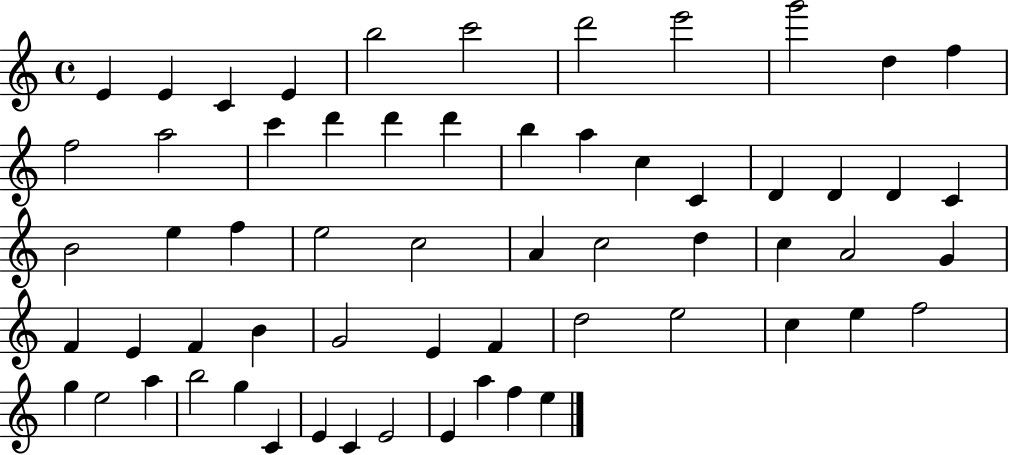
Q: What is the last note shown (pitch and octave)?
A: E5